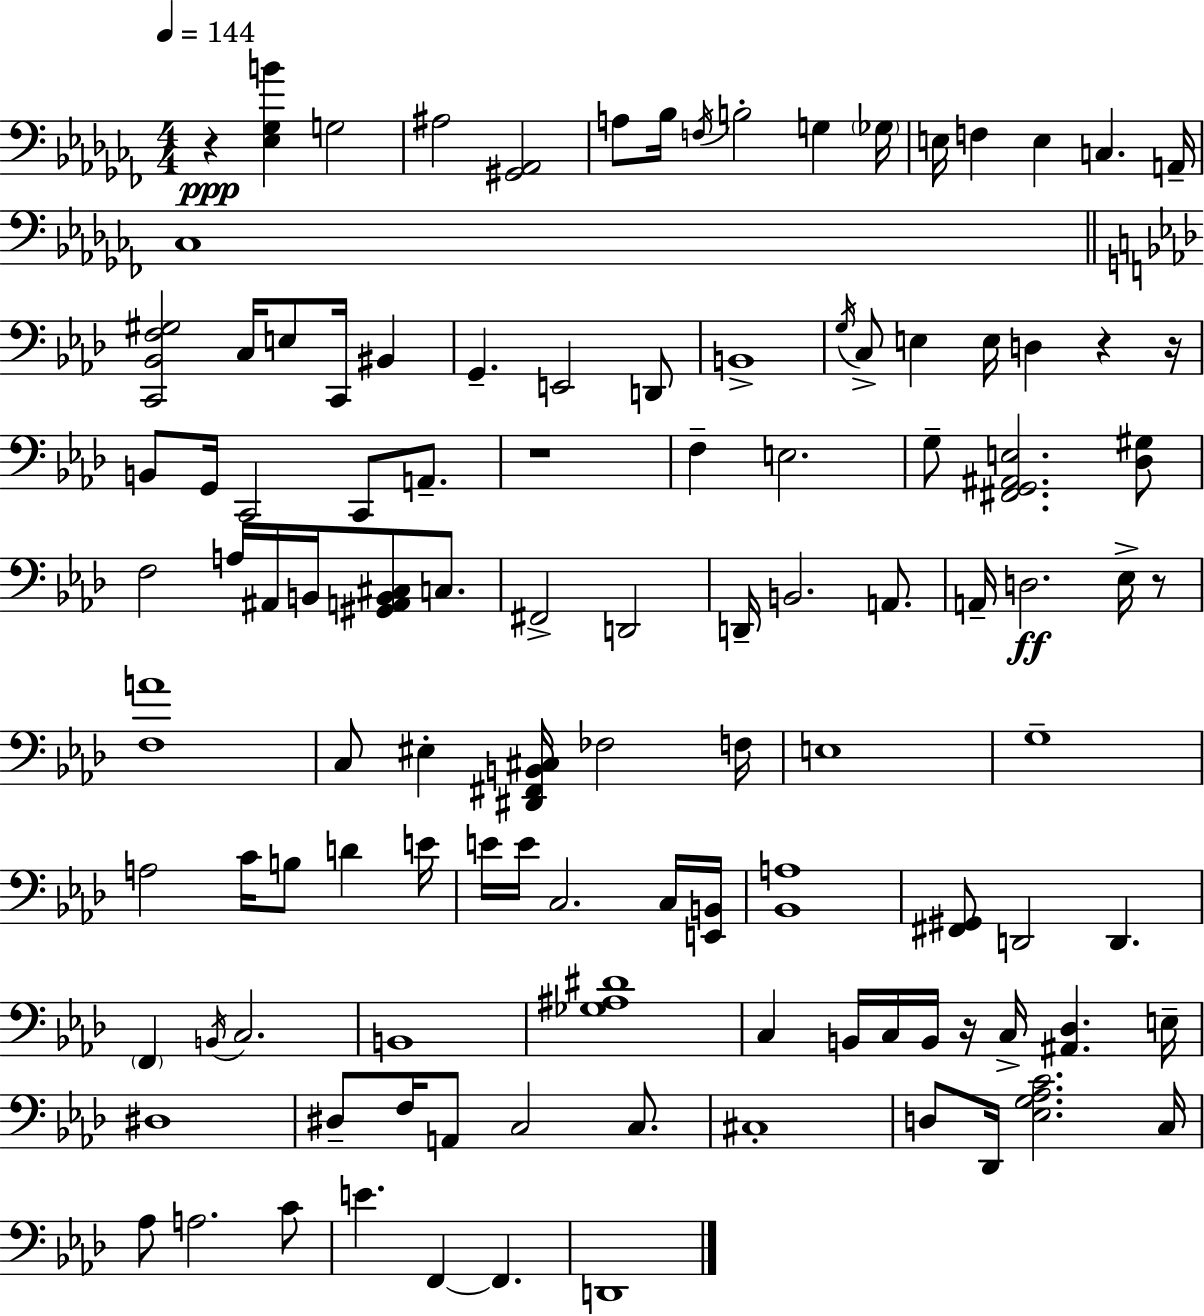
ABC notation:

X:1
T:
M:4/4
L:1/8
Q:1/4=144
K:Abm clef=bass
!ppp!z2 [E,G,=B]2 =G,4 | ^A,4 [^G,,_A,,]4 | =A, B,/2 {/=F,/2} .=B,4 =G,2 _G,/2 | =E,/2 =F,2 =E,2 =C,3 !tenuto!=A,,/2 |
C,8 ||
K:Ab clef=bass
[C,,B,,F,^G,]4 C,/2 =E, C,,/2 ^B,,2 | !tenuto!G,,3 =E,,4 =D,, | !accent!=B,,8 | {/G,/2} !accent!C, =E,2 =E,/2 =D,2 z2 z/2 |
=B,, G,,/2 C,,4 C,, !tenuto!=A,,3/2 | z8 | !tenuto!F,2 =E,6 | !tenuto!G, [^F,,G,,^A,,=E,]6 [D,^G,] |
F,4 =A,/2 ^A,,/2 =B,,/2 [^G,,=A,,=B,,^C,] =C,3/2 | !accent!^F,,4 =D,,4 | !tenuto!=D,,/2 =B,,6 =A,,3/2 | !tenuto!=A,,/2 !ff!=D,6 !accent!E,/2 z |
[F,=A]8 | C, .^E,2 [^D,,^F,,=B,,^C,]/2 _F,4 =F,/2 | =E,8 | !tenuto!G,8 |
=A,4 C/2 =B, =D2 =E/2 | =E/2 =E/2 C,6 C,/2 [=E,,=B,,]/2 | [B,,=A,]8 | [^F,,^G,,] =D,,4 =D,,3 |
F,,2 {/=B,,/2} C,6 | =B,,8 | [_G,^A,^D]8 | C,2 =B,,/2 C,/2 =B,,/2 z/2 !accent!C,/2 [^A,,D,]3 !tenuto!=E,/2 |
^D,8 | !tenuto!^D, F,/2 =A,, C,4 C,3/2 | .^C,8 | =D, _D,,/2 [E,G,A,C]6 C,/2 |
A, =A,6 C | =E3 F,,2- F,,3 | =D,,8 |]